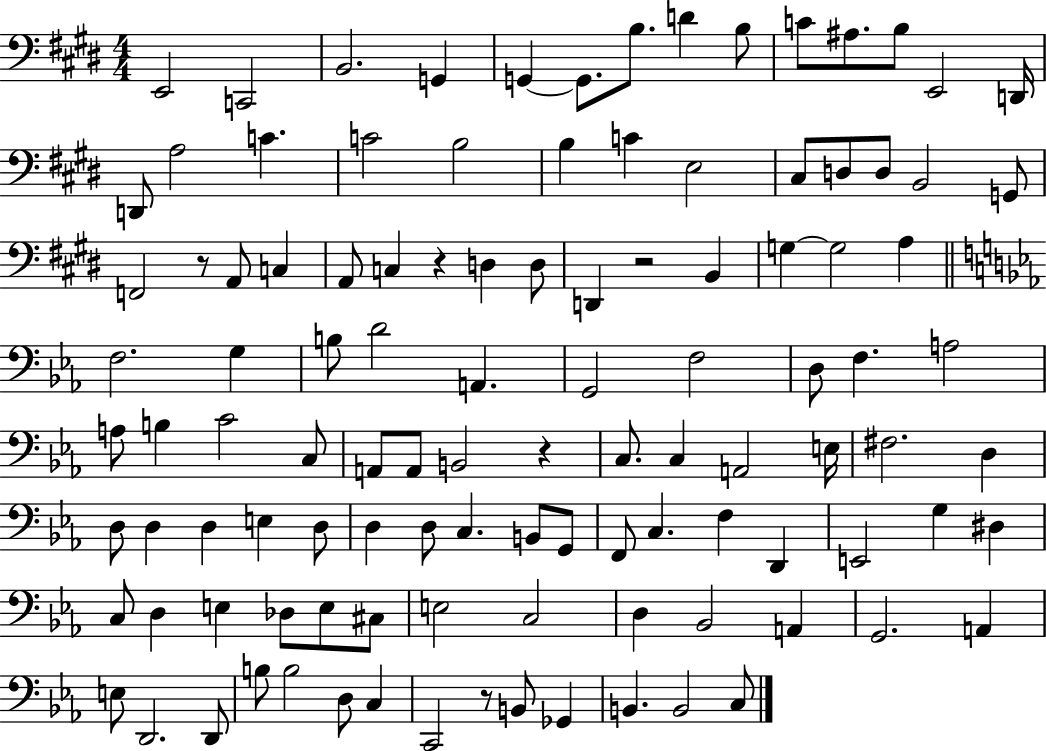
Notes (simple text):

E2/h C2/h B2/h. G2/q G2/q G2/e. B3/e. D4/q B3/e C4/e A#3/e. B3/e E2/h D2/s D2/e A3/h C4/q. C4/h B3/h B3/q C4/q E3/h C#3/e D3/e D3/e B2/h G2/e F2/h R/e A2/e C3/q A2/e C3/q R/q D3/q D3/e D2/q R/h B2/q G3/q G3/h A3/q F3/h. G3/q B3/e D4/h A2/q. G2/h F3/h D3/e F3/q. A3/h A3/e B3/q C4/h C3/e A2/e A2/e B2/h R/q C3/e. C3/q A2/h E3/s F#3/h. D3/q D3/e D3/q D3/q E3/q D3/e D3/q D3/e C3/q. B2/e G2/e F2/e C3/q. F3/q D2/q E2/h G3/q D#3/q C3/e D3/q E3/q Db3/e E3/e C#3/e E3/h C3/h D3/q Bb2/h A2/q G2/h. A2/q E3/e D2/h. D2/e B3/e B3/h D3/e C3/q C2/h R/e B2/e Gb2/q B2/q. B2/h C3/e